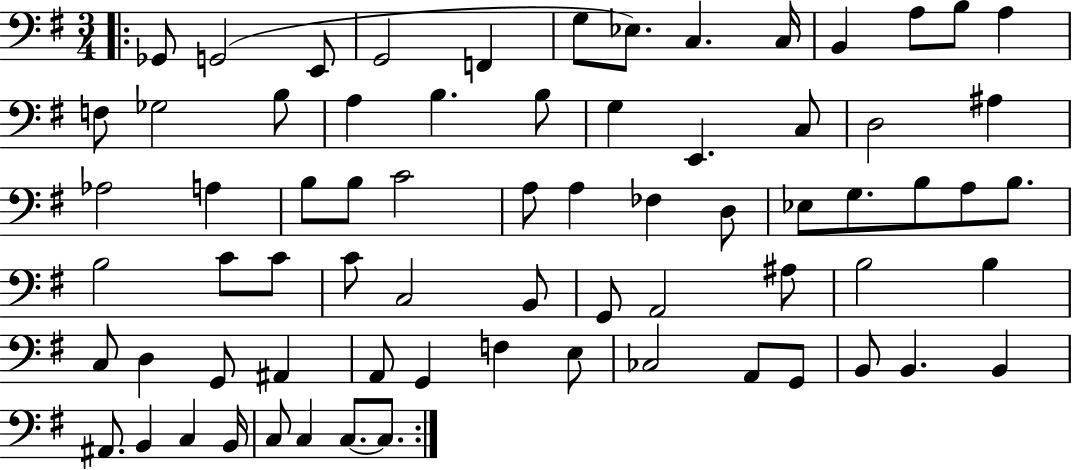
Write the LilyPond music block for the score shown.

{
  \clef bass
  \numericTimeSignature
  \time 3/4
  \key g \major
  \repeat volta 2 { \bar ".|:" ges,8 g,2( e,8 | g,2 f,4 | g8 ees8.) c4. c16 | b,4 a8 b8 a4 | \break f8 ges2 b8 | a4 b4. b8 | g4 e,4. c8 | d2 ais4 | \break aes2 a4 | b8 b8 c'2 | a8 a4 fes4 d8 | ees8 g8. b8 a8 b8. | \break b2 c'8 c'8 | c'8 c2 b,8 | g,8 a,2 ais8 | b2 b4 | \break c8 d4 g,8 ais,4 | a,8 g,4 f4 e8 | ces2 a,8 g,8 | b,8 b,4. b,4 | \break ais,8. b,4 c4 b,16 | c8 c4 c8.~ c8. | }
}